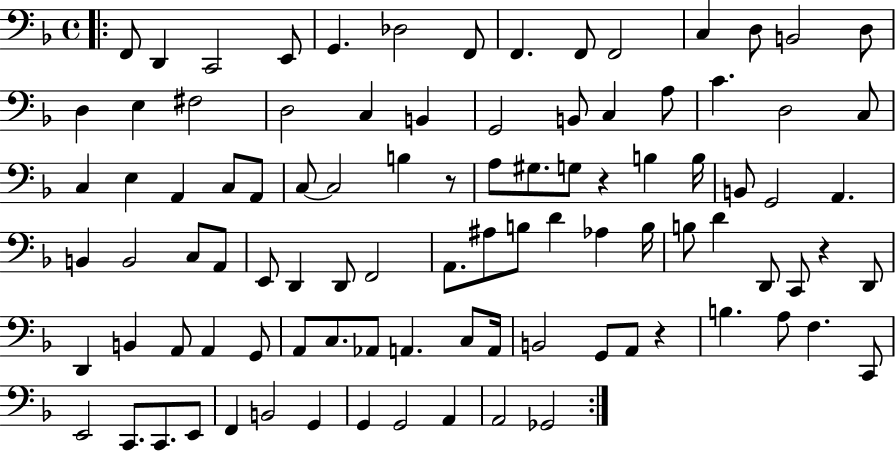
X:1
T:
M:C
L:1/8
K:F clef=bass
|: F,, D,,2 C,,4 E,, | G,,3 _D,4 F,, | F,,3 F,, F,,4 | C,2 D, =B,,4 D, |
D,2 E,2 ^F,4 | D,4 C,2 =B,,2 | G,,4 =B,, C,2 A, | C3 D,4 C, |
C,2 E,2 A,,2 C, A,, | C,- C,4 =B,2 z | A, ^G,3/2 =G, z2 =B,2 =B,/2 | =B,, G,,4 A,,3 |
=B,,2 =B,,4 C, A,, | E,, D,,2 D,, F,,4 | A,,3/2 ^A, =B, D2 _A,2 =B,/2 | =B, D2 D,, C,, z2 D,, |
D,,2 =B,,2 A,, A,,2 G,, | A,, C,3/2 _A,, =A,,3 C, =A,,/2 | =B,,4 G,, A,, z2 | =B,3 A, F,3 C,, |
E,,4 C,,3/2 C,,3/2 E,, | F,,2 =B,,4 G,,2 | G,,2 G,,4 A,,2 | A,,4 _G,,4 :|